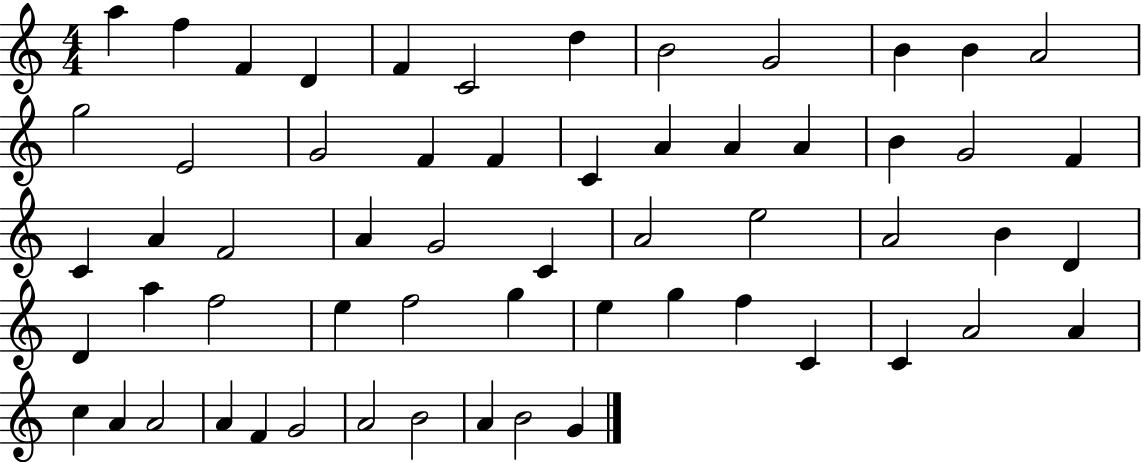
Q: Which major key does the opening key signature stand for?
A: C major